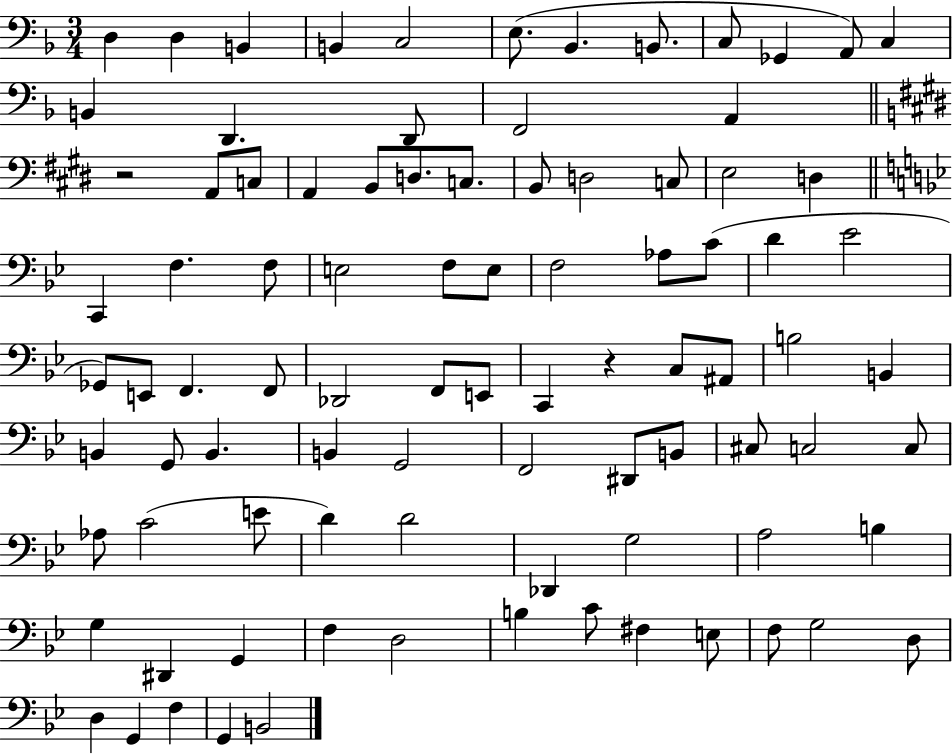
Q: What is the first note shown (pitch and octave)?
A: D3